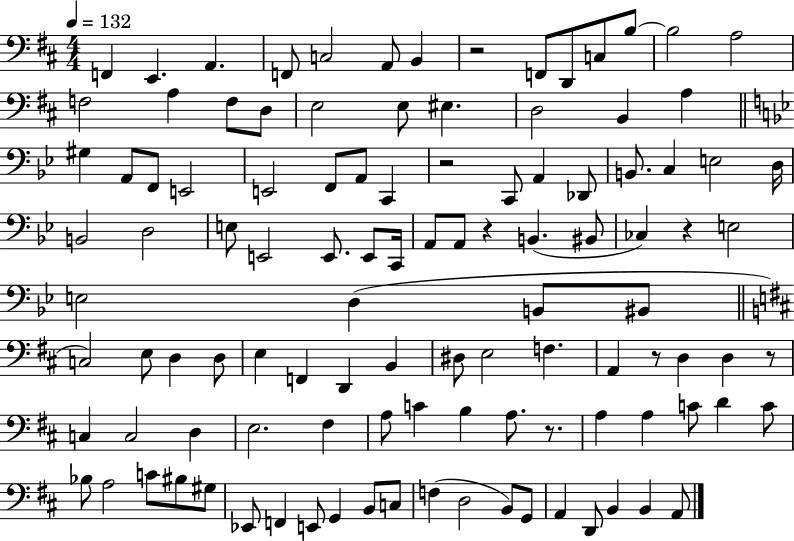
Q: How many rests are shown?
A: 7